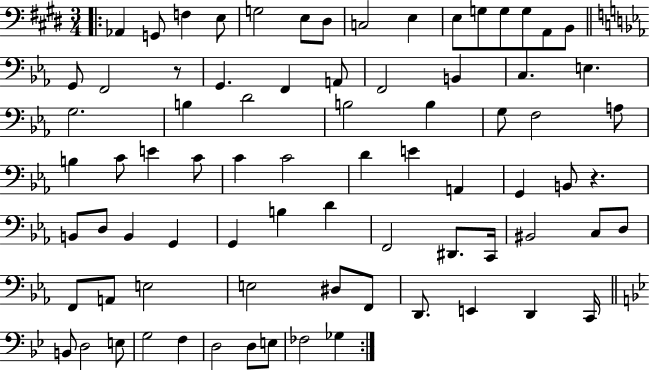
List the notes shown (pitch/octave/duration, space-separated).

Ab2/q G2/e F3/q E3/e G3/h E3/e D#3/e C3/h E3/q E3/e G3/e G3/e G3/e A2/e B2/e G2/e F2/h R/e G2/q. F2/q A2/e F2/h B2/q C3/q. E3/q. G3/h. B3/q D4/h B3/h B3/q G3/e F3/h A3/e B3/q C4/e E4/q C4/e C4/q C4/h D4/q E4/q A2/q G2/q B2/e R/q. B2/e D3/e B2/q G2/q G2/q B3/q D4/q F2/h D#2/e. C2/s B#2/h C3/e D3/e F2/e A2/e E3/h E3/h D#3/e F2/e D2/e. E2/q D2/q C2/s B2/e D3/h E3/e G3/h F3/q D3/h D3/e E3/e Fb3/h Gb3/q